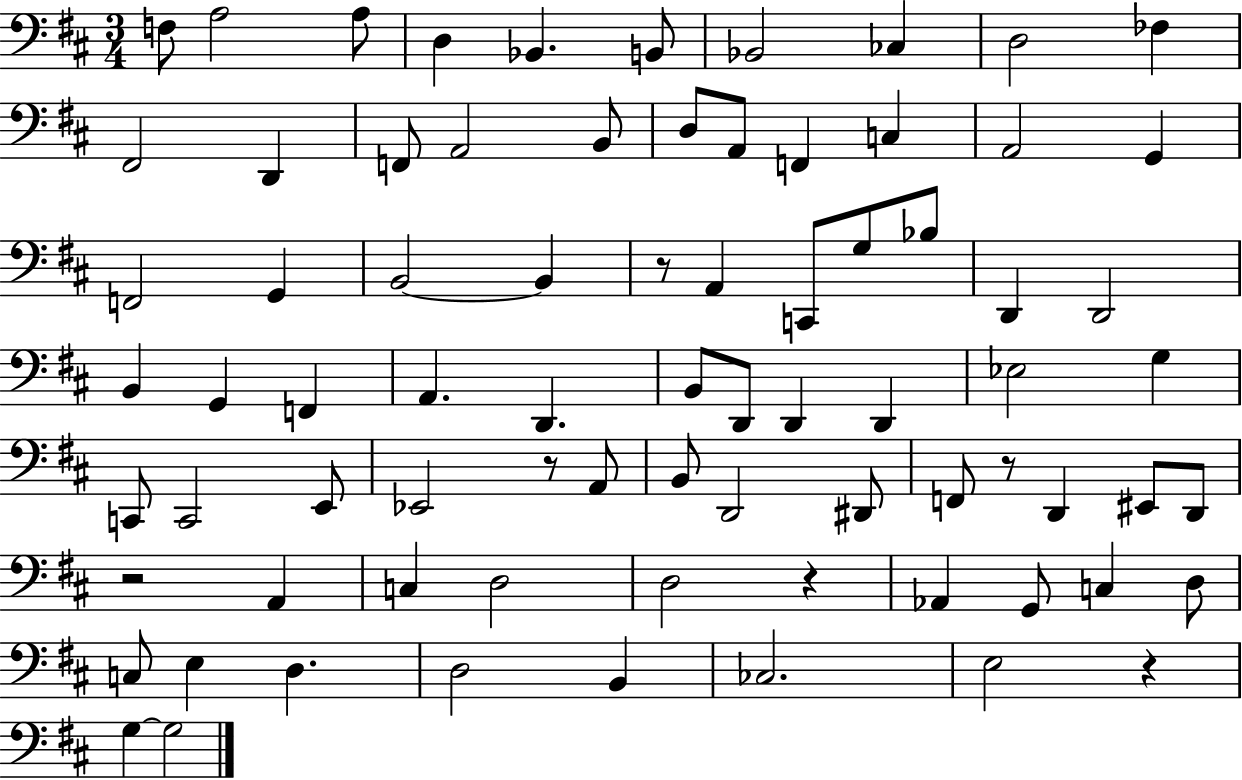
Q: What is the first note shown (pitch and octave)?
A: F3